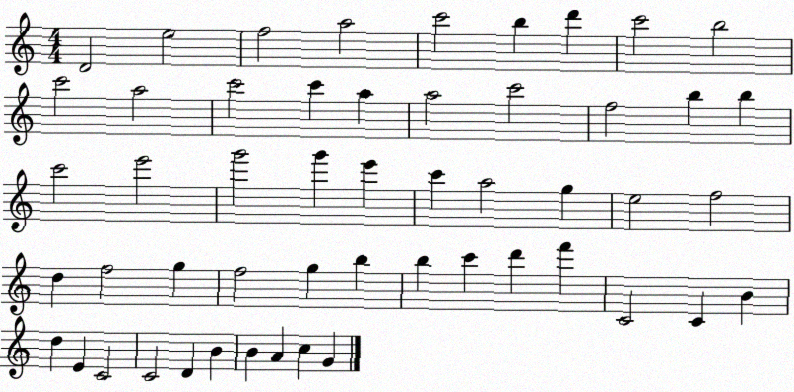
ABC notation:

X:1
T:
M:4/4
L:1/8
K:C
D4 e4 | f4 a4 | c'4 b2 d'2 | c'4 b4 |
c'4 a4 | c'4 c'2 a2 | a4 c'4 | f4 b2 b2 |
c'4 e'4 | g'4 g'2 e'2 | c'2 a4 g2 | e4 f4 |
d2 f4 g2 | f4 g2 b2 | b2 c'2 d'2 f'2 | C4 C2 B2 |
d2 E2 C4 | C4 D2 B2 | B2 A2 c2 G2 |]